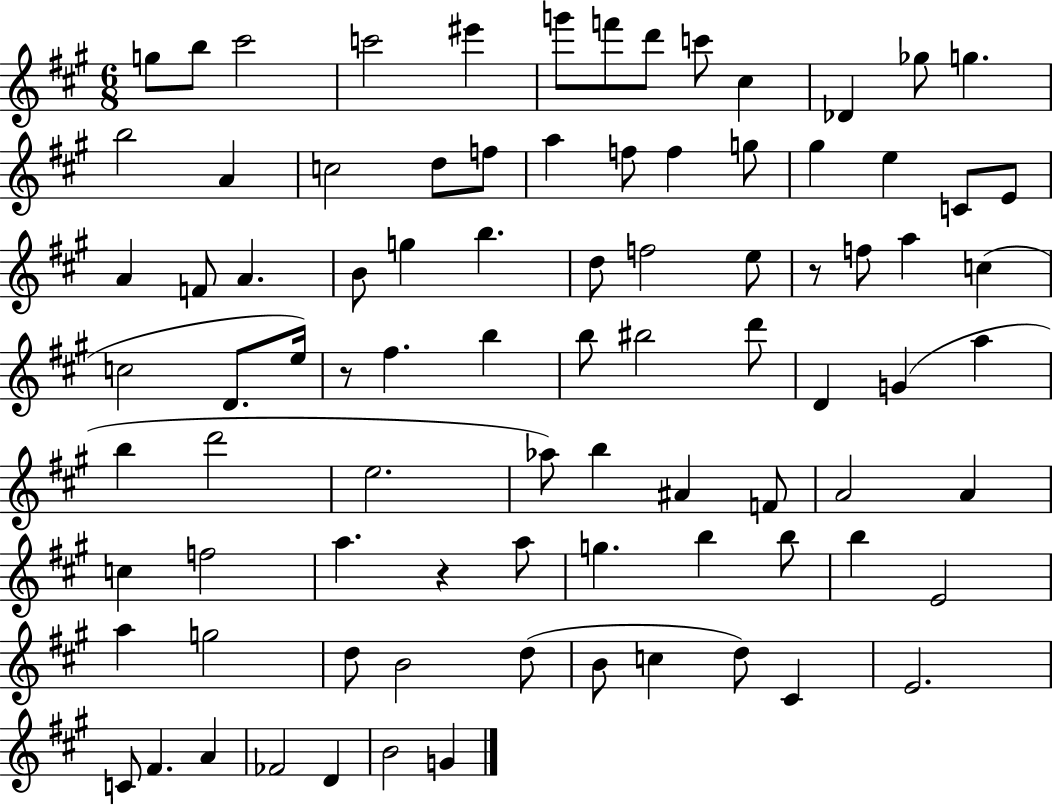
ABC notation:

X:1
T:
M:6/8
L:1/8
K:A
=g b c'4 | =c'4 ^e'2 | =g' =f' d' =c' ^c2 | _D2 _g =g3 |
b4 A2 | =c4 d =f | a2 =f =f2 =g | g2 e2 =C E |
A2 =F A3 | B =g2 b3 | d =f4 e | z =f a2 (=c2 |
=c4 D3/2 e/2) | z f3 b2 | b ^b4 d' | D2 (=G2 a2 |
b2 d'4 | e6 | _a) b2 ^A2 =F | A4 A2 |
=c2 =f4 | a3 z2 a | =g3 b2 b | b2 E4 |
a2 =g4 | d B4 (d | B =c2 d) ^C2 | E6 |
=C F3 A2 | _F4 D2 | B4 =G2 |]